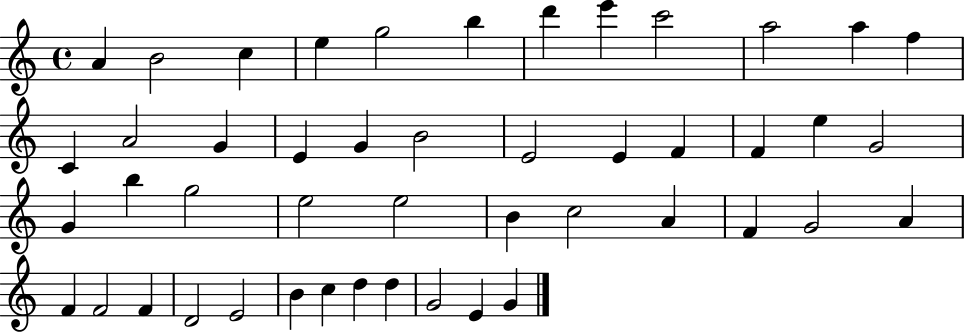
A4/q B4/h C5/q E5/q G5/h B5/q D6/q E6/q C6/h A5/h A5/q F5/q C4/q A4/h G4/q E4/q G4/q B4/h E4/h E4/q F4/q F4/q E5/q G4/h G4/q B5/q G5/h E5/h E5/h B4/q C5/h A4/q F4/q G4/h A4/q F4/q F4/h F4/q D4/h E4/h B4/q C5/q D5/q D5/q G4/h E4/q G4/q